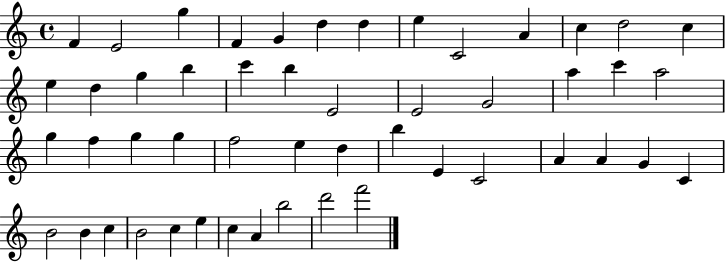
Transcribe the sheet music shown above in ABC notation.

X:1
T:
M:C
L:1/8
K:C
F2 E4 g2 | F2 G2 d2 d2 | e2 C4 A2 | c2 d4 c2 |
e2 d2 g2 b2 | c'2 b2 E4 | E4 G4 | a2 c'2 a4 |
g2 f2 g2 g2 | f4 e2 d2 | b2 E2 C4 | A2 A2 G2 C2 |
B4 B2 c2 | B4 c2 e2 | c2 A2 b4 | d'4 f'4 |]